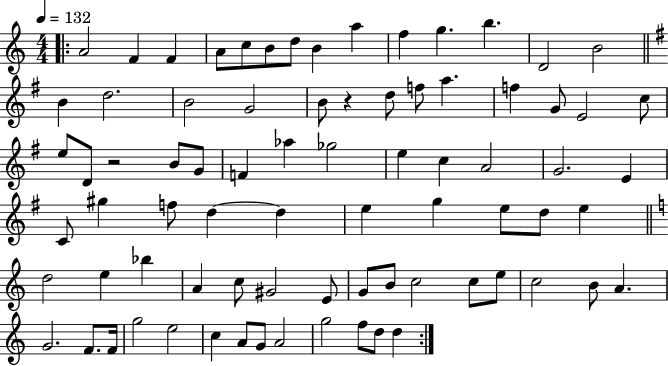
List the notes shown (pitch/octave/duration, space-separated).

A4/h F4/q F4/q A4/e C5/e B4/e D5/e B4/q A5/q F5/q G5/q. B5/q. D4/h B4/h B4/q D5/h. B4/h G4/h B4/e R/q D5/e F5/e A5/q. F5/q G4/e E4/h C5/e E5/e D4/e R/h B4/e G4/e F4/q Ab5/q Gb5/h E5/q C5/q A4/h G4/h. E4/q C4/e G#5/q F5/e D5/q D5/q E5/q G5/q E5/e D5/e E5/q D5/h E5/q Bb5/q A4/q C5/e G#4/h E4/e G4/e B4/e C5/h C5/e E5/e C5/h B4/e A4/q. G4/h. F4/e. F4/s G5/h E5/h C5/q A4/e G4/e A4/h G5/h F5/e D5/e D5/q